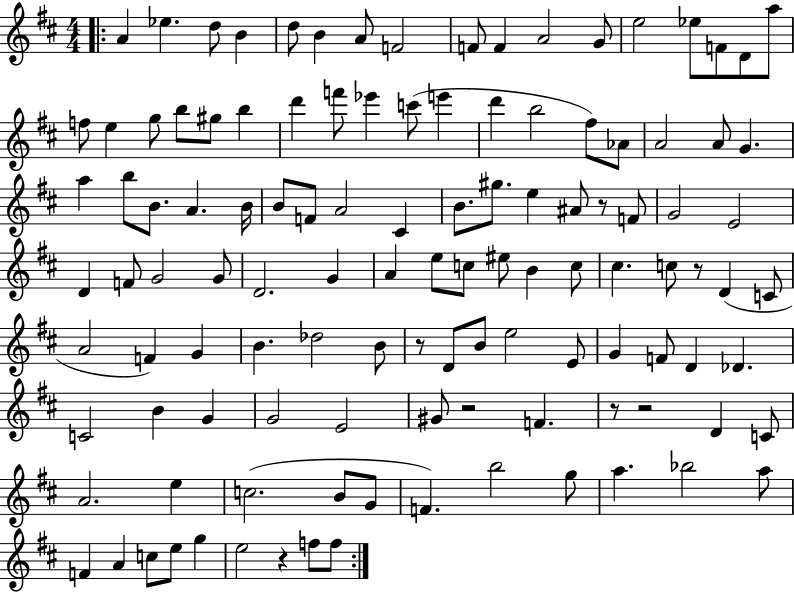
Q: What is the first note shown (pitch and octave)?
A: A4